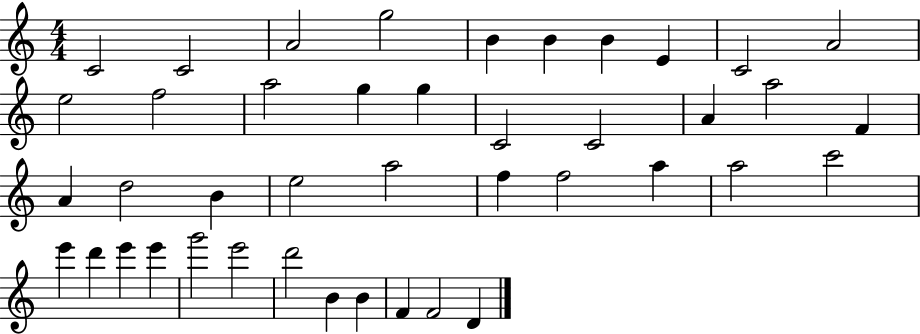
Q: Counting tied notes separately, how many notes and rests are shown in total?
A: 42